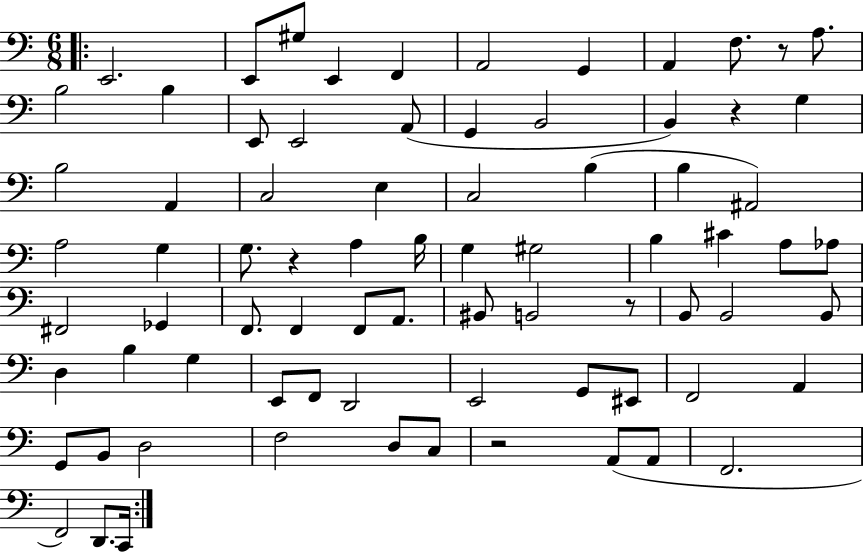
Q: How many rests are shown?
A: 5